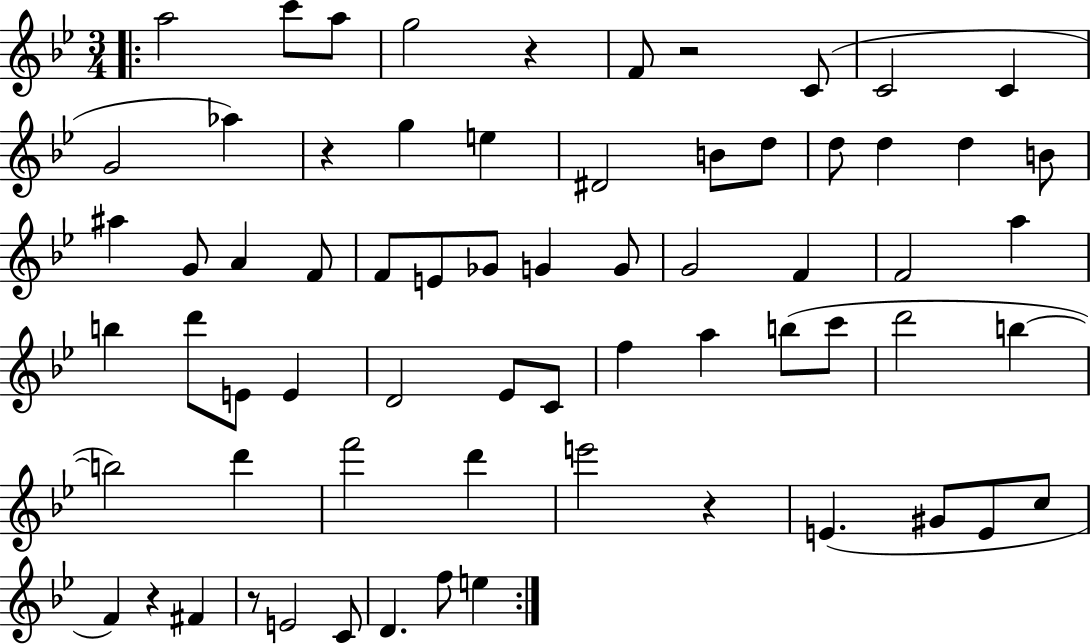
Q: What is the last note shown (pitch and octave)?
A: E5